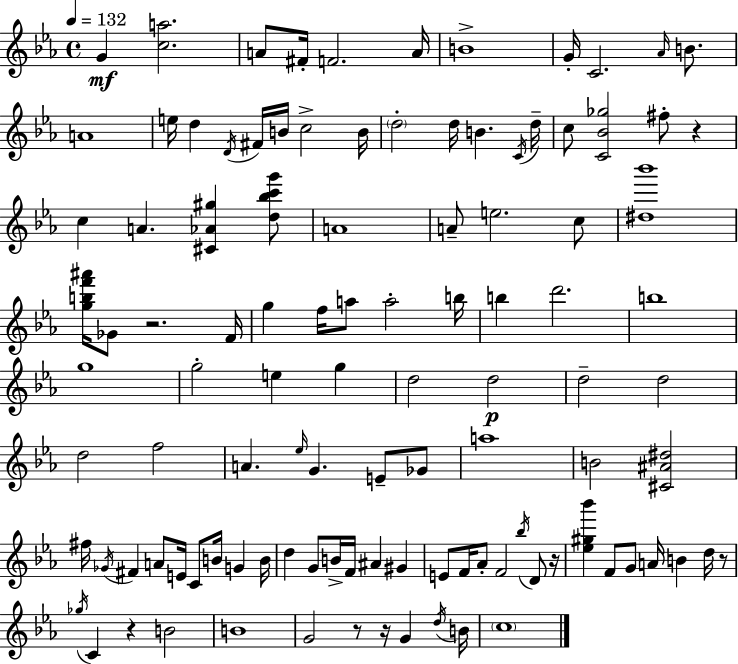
{
  \clef treble
  \time 4/4
  \defaultTimeSignature
  \key ees \major
  \tempo 4 = 132
  g'4\mf <c'' a''>2. | a'8 fis'16-. f'2. a'16 | b'1-> | g'16-. c'2. \grace { aes'16 } b'8. | \break a'1 | e''16 d''4 \acciaccatura { d'16 } fis'16 b'16 c''2-> b'16 | \parenthesize d''2-. d''16 b'4. \acciaccatura { c'16 } d''16-- | c''8 <c' bes' ges''>2 fis''8-. r4 | \break c''4 a'4. <cis' aes' gis''>4 <d'' bes'' c''' g'''>8 | a'1 | a'8-- e''2. c''8 | <dis'' bes'''>1 | \break <g'' b'' f''' ais'''>16 ges'8 r2. f'16 | g''4 f''16 a''8 a''2-. b''16 | b''4 d'''2. | b''1 | \break g''1 | g''2-. e''4 g''4 | d''2 d''2\p | d''2-- d''2 | \break d''2 f''2 | a'4. \grace { ees''16 } g'4. e'8-- ges'8 | a''1 | b'2 <cis' ais' dis''>2 | \break fis''16 \acciaccatura { ges'16 } fis'4 a'8 e'16 c'8 b'16 g'4 b'16 | d''4 g'8 b'16-> f'16 ais'4 gis'4 | e'8 f'16 aes'8-. f'2 \acciaccatura { bes''16 } d'8 r16 | <ees'' gis'' bes'''>4 f'8 g'8 a'16 b'4 d''16 r8 | \break \acciaccatura { ges''16 } c'4 r4 b'2 | b'1 | g'2 r8 r16 g'4 \acciaccatura { d''16 } b'16 | \parenthesize c''1 | \break \bar "|."
}